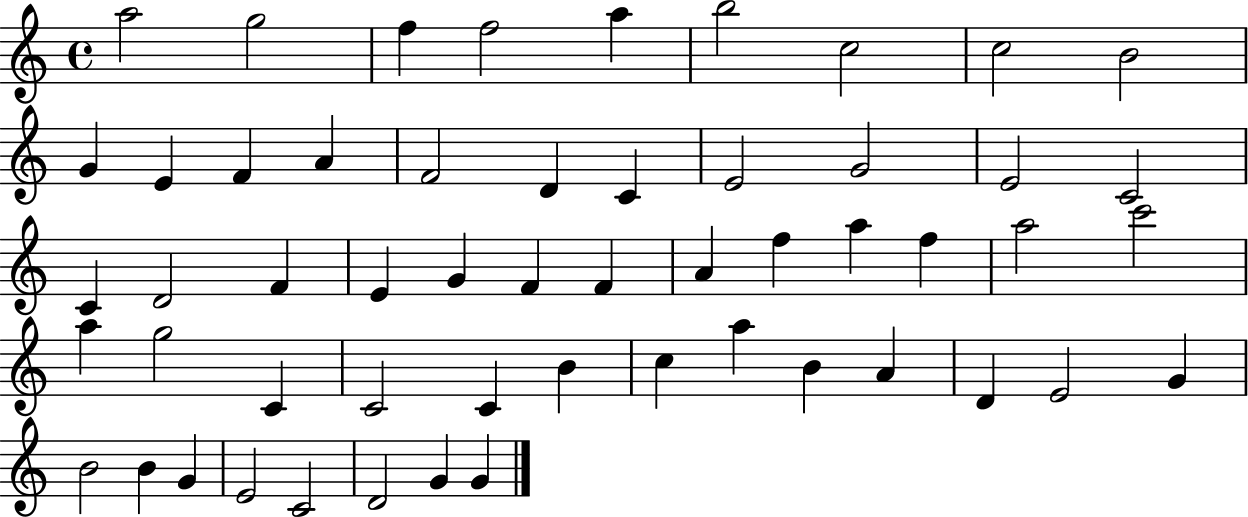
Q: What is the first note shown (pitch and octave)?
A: A5